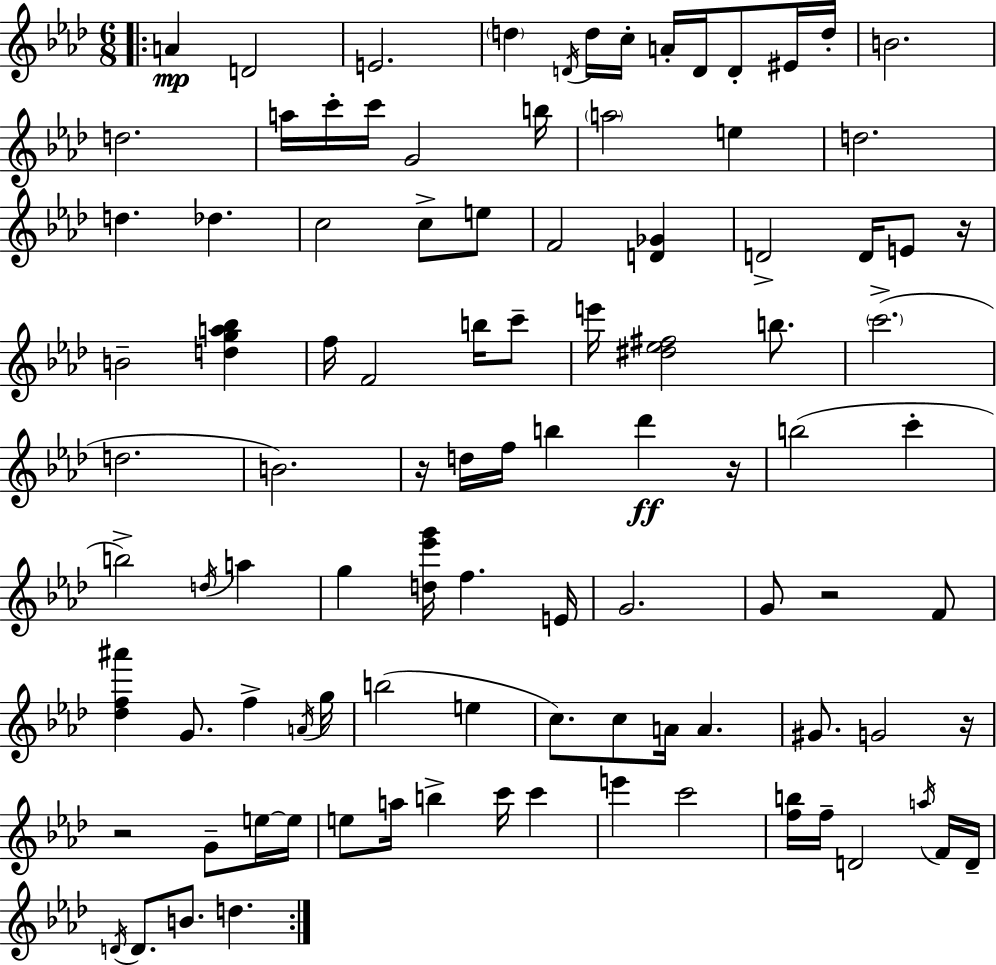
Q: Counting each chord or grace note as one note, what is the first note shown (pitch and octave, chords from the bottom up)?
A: A4